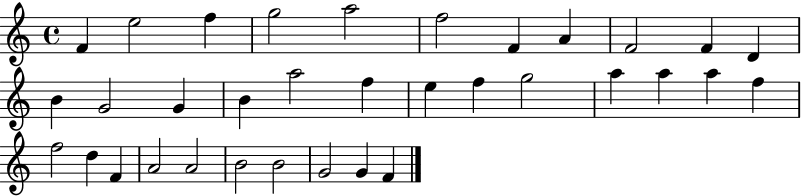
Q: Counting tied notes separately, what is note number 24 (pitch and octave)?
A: F5